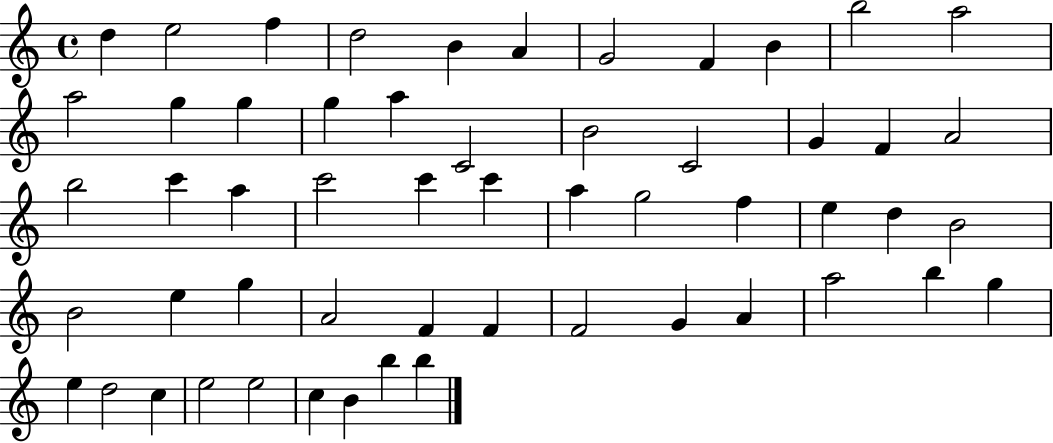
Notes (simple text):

D5/q E5/h F5/q D5/h B4/q A4/q G4/h F4/q B4/q B5/h A5/h A5/h G5/q G5/q G5/q A5/q C4/h B4/h C4/h G4/q F4/q A4/h B5/h C6/q A5/q C6/h C6/q C6/q A5/q G5/h F5/q E5/q D5/q B4/h B4/h E5/q G5/q A4/h F4/q F4/q F4/h G4/q A4/q A5/h B5/q G5/q E5/q D5/h C5/q E5/h E5/h C5/q B4/q B5/q B5/q